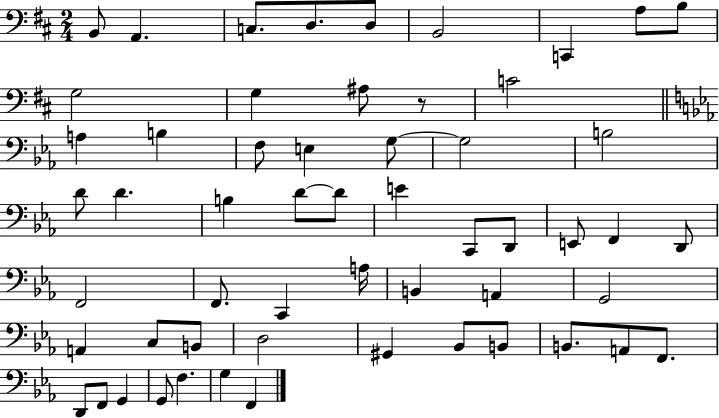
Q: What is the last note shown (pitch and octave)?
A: F2